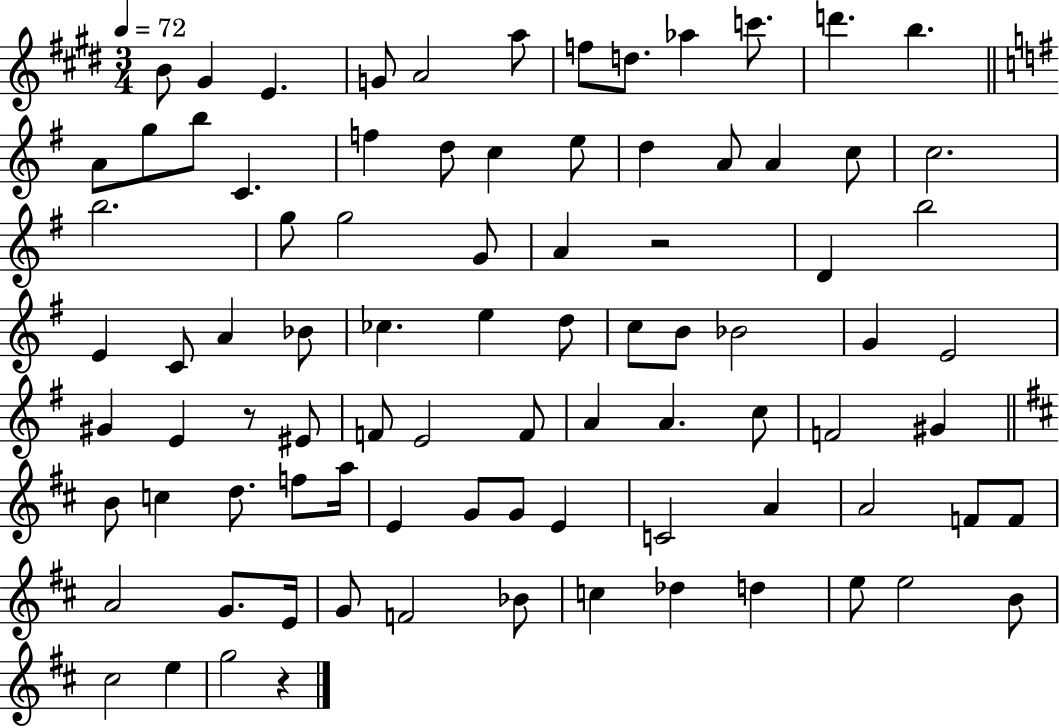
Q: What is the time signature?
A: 3/4